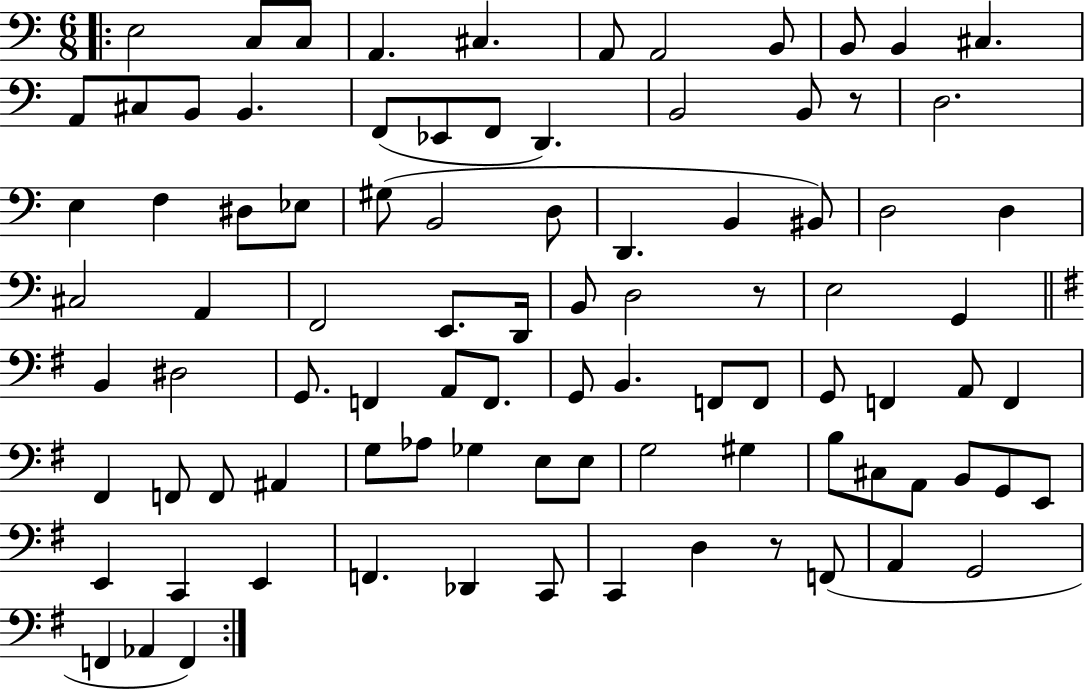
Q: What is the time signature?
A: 6/8